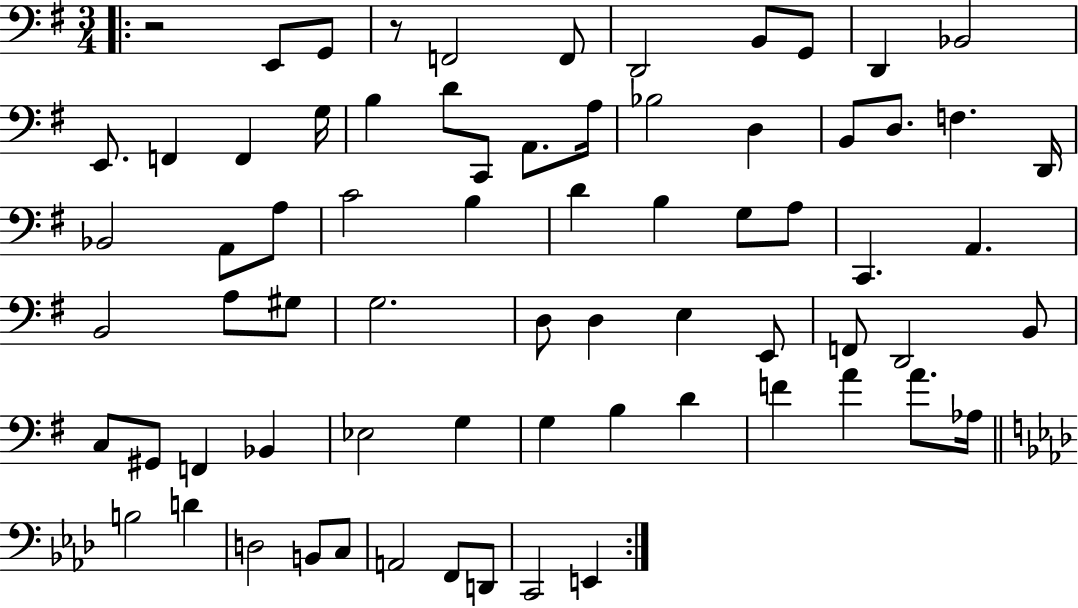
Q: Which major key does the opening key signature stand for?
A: G major